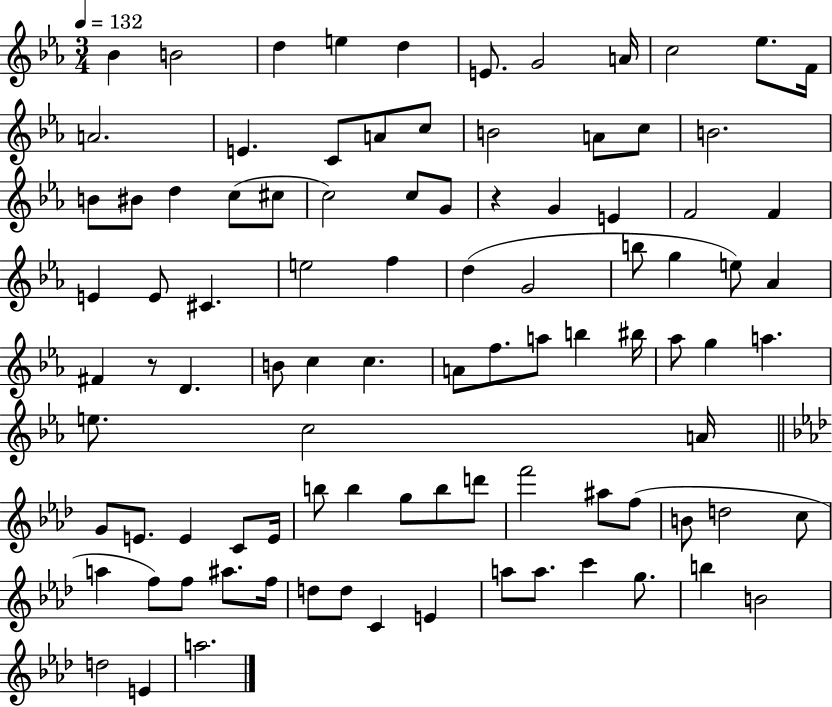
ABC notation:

X:1
T:
M:3/4
L:1/8
Q:1/4=132
K:Eb
B2 =B4 | d2 =e2 d2 | =E3/2 G4 =A/2 | c4 e3/2 F/2 |
=A6 | =E3 C =A c | =B4 =A c | =B6 |
=B ^B d2 (c ^c | c4) c G | z2 G2 =E2 | F4 F2 |
=E2 =E ^C3 | =e4 f2 | (d2 G4 | =b g2 =e) A2 |
^F2 z D3 | =B c2 c3 | =A f3/2 =a =b2 ^b/2 | a g2 =a3 |
=e3/2 c4 =A/2 ||
K:Fm
G =E3/2 =E2 C =E/2 | =b =b2 g =b =d' | f'4 ^a (f | =B =d4 c |
=a2 f) f ^a3/2 f/2 | =d =d C2 =E2 | =a =a3/2 c'2 g3/2 | =b2 =B4 |
=d4 =E2 | =a6 |]